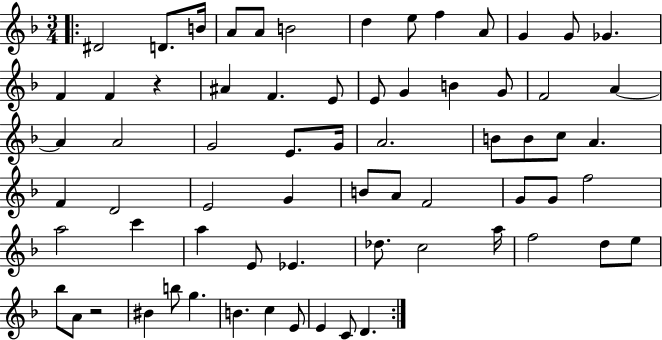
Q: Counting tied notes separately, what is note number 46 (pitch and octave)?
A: C6